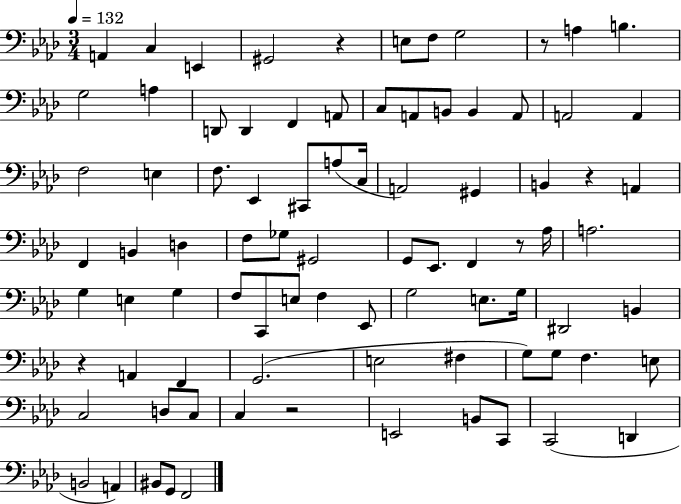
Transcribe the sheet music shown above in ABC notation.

X:1
T:
M:3/4
L:1/8
Q:1/4=132
K:Ab clef=bass
=A,,2 C,2 =E,,2 | ^G,,4 z2 | =E, F, G,4 | z =A,2 =B,3 |
G,4 =A,2 | =D,, =D,,2 F,,2 =A,, | C, =A,, =B,, =B,,2 =A,, | =A,,4 =A,,2 |
F,4 =E,2 | F,3/2 E,,2 ^C,, (=A, =C,/2 | =A,,4) ^G,,2 | =B,,2 z2 =A,,2 |
F,,2 =B,,2 =D,2 | F, _G, ^G,,4 | G,, E,,3/2 F,,2 z A,/2 | =A,6 |
G,2 =E,2 G,2 | F, C,, =E, F,2 _E,, | G,4 =E,3/2 G,/2 | ^D,,4 =B,,2 |
z2 =A,,2 F,,2 | (G,,6 | =E,4 ^F,2 | G,) G, F,3 =E, |
C,4 =D, C, | C,2 z4 | =E,,4 =B,, C,, | (C,,4 =D,,2 |
=B,,4 =A,,2) | ^B,, G,, F,,4 |]